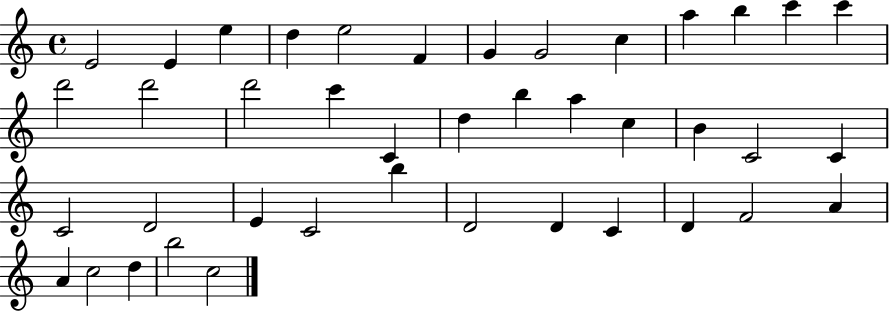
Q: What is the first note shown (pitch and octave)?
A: E4